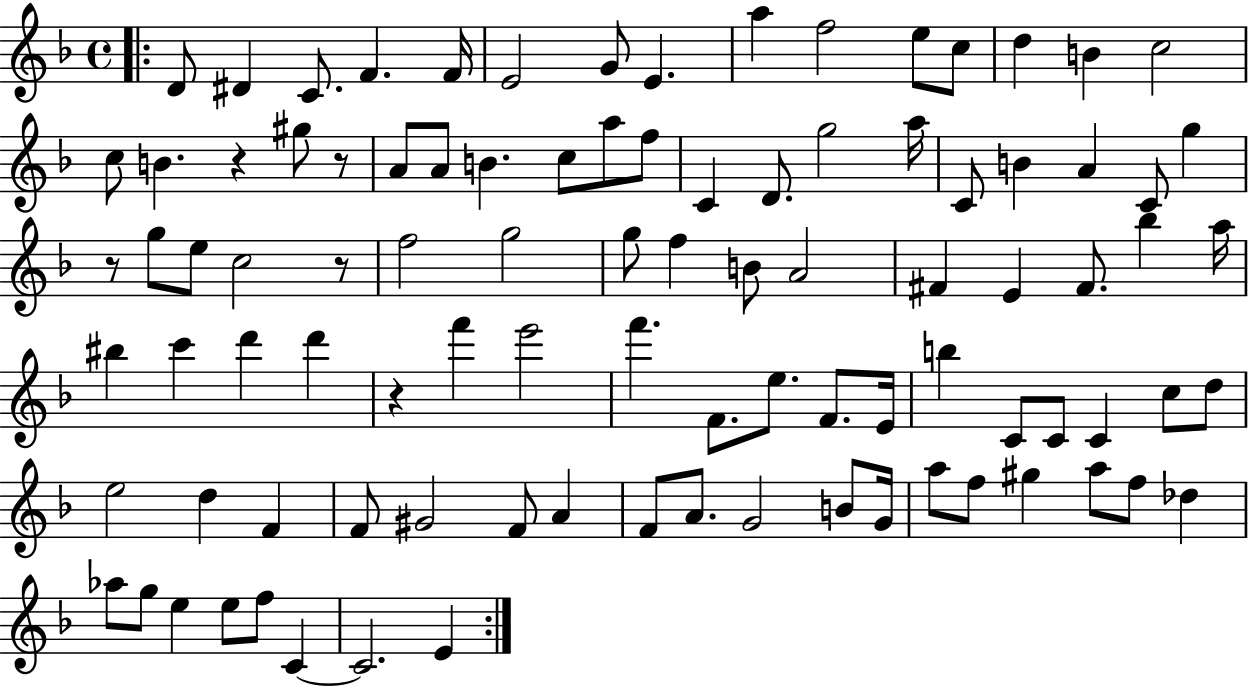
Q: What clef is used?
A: treble